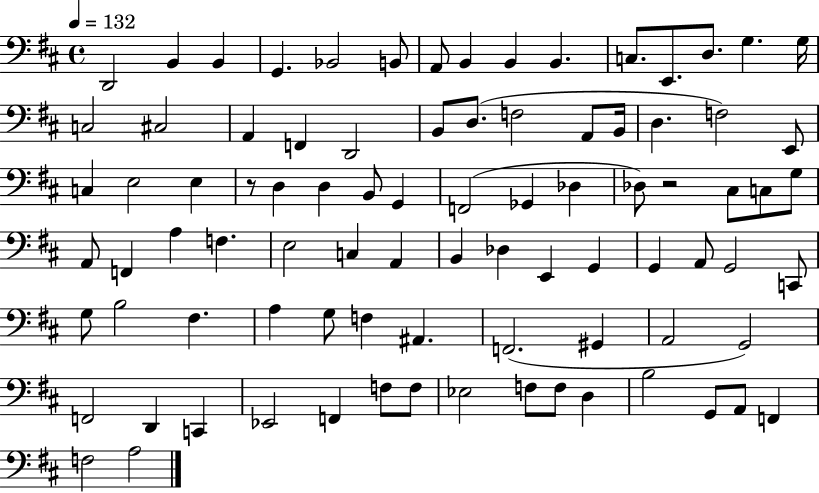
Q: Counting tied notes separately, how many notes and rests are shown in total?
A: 87